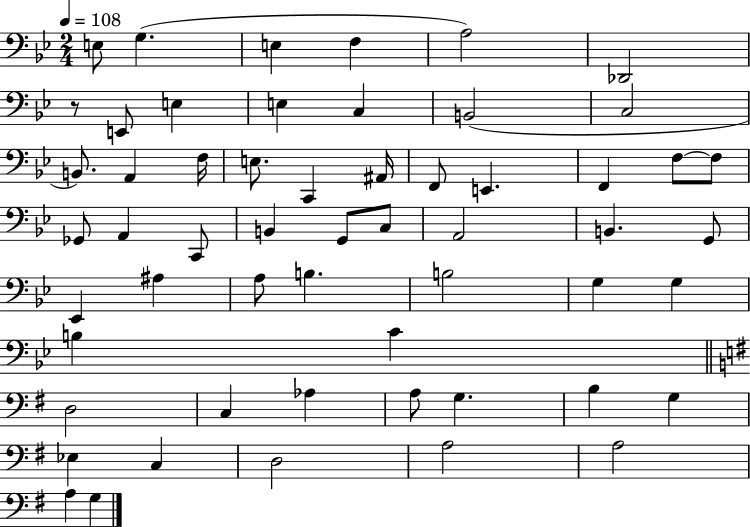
X:1
T:
M:2/4
L:1/8
Q:1/4=108
K:Bb clef=bass
=E, (G,3 | =E,2 F,2 | A,4) | _D,,4 |
z =E,, =E,2 | =E,2 C,2 | (=B,,4 | C,4 |
=B,,3/2) A,,2 F,/2 | =E,3/2 C,,2 ^A,,/2 | F,, =E,,3 | F,,2 F,- F, |
_G,, A,,2 C,, | =B,,2 G,, C, | A,,4 | =B,,3 G,, |
E,,2 ^A,2 | A, =B,3 | =B,4 | G,2 G,2 |
=B,2 C2 ||
K:Em clef=bass
D,4 | C,2 _A,2 | A, G,3 | B,2 G,2 |
_E,2 C,2 | D,4 | A,4 | A,4 |
A,2 G,2 |]